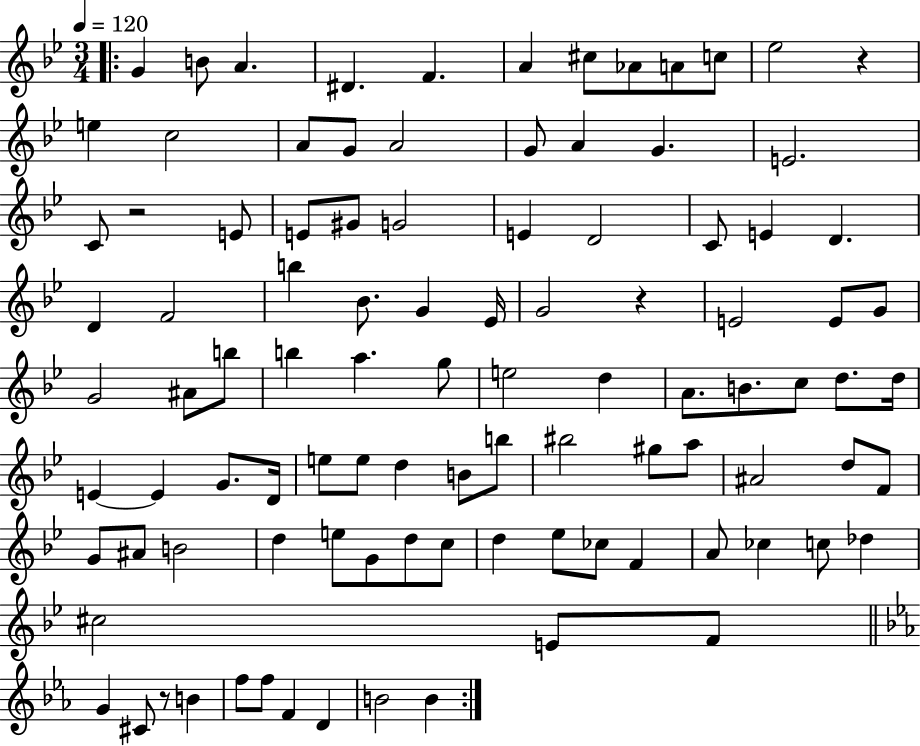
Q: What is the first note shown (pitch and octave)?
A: G4